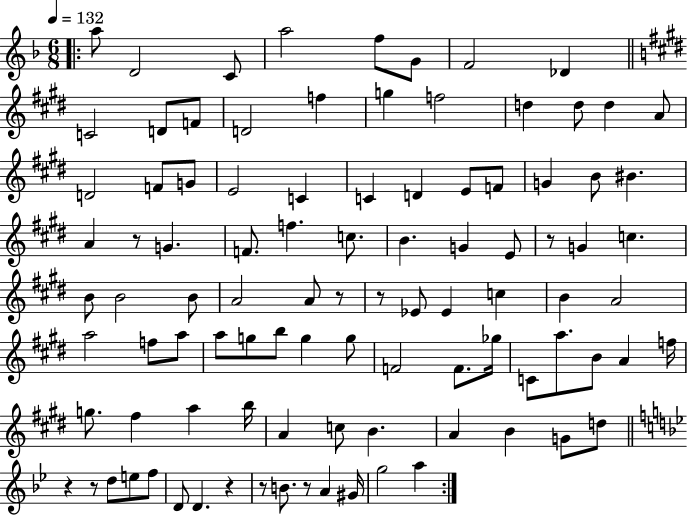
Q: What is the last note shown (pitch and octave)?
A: A5